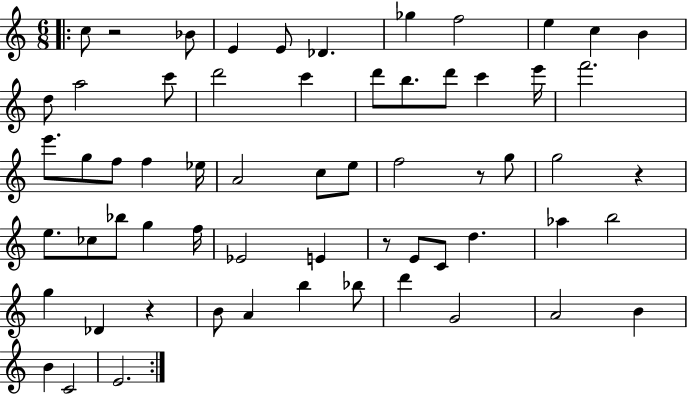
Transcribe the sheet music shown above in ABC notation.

X:1
T:
M:6/8
L:1/8
K:C
|: c z4 _B | E2 E _D3 | _g2 f4 | e2 c2 B2 |
d a4 c' | d'4 c'2 | d' b3/2 d' c'2 e'/2 | f'6 |
e'3/2 g f f2 _e/2 | A4 c e | f4 z g | g4 z2 |
e3/2 _c _b g2 f/2 | _E4 =E2 | z E C d3 | _a2 b4 |
g2 _D2 z2 | B A2 b2 _b | d'2 G4 | A4 B2 |
B2 C4 | E6 :|